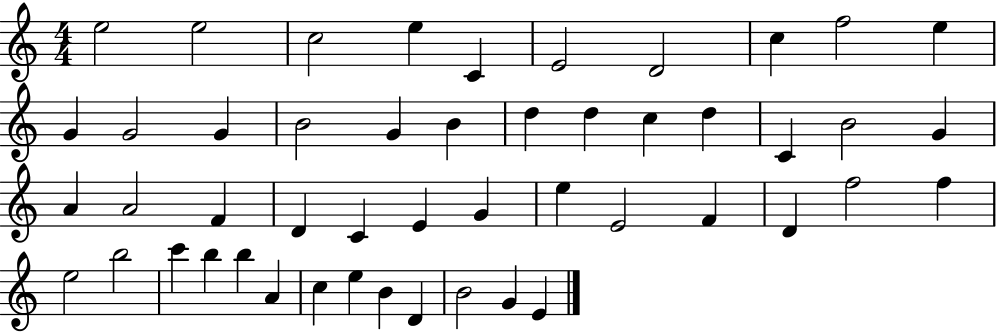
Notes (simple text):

E5/h E5/h C5/h E5/q C4/q E4/h D4/h C5/q F5/h E5/q G4/q G4/h G4/q B4/h G4/q B4/q D5/q D5/q C5/q D5/q C4/q B4/h G4/q A4/q A4/h F4/q D4/q C4/q E4/q G4/q E5/q E4/h F4/q D4/q F5/h F5/q E5/h B5/h C6/q B5/q B5/q A4/q C5/q E5/q B4/q D4/q B4/h G4/q E4/q